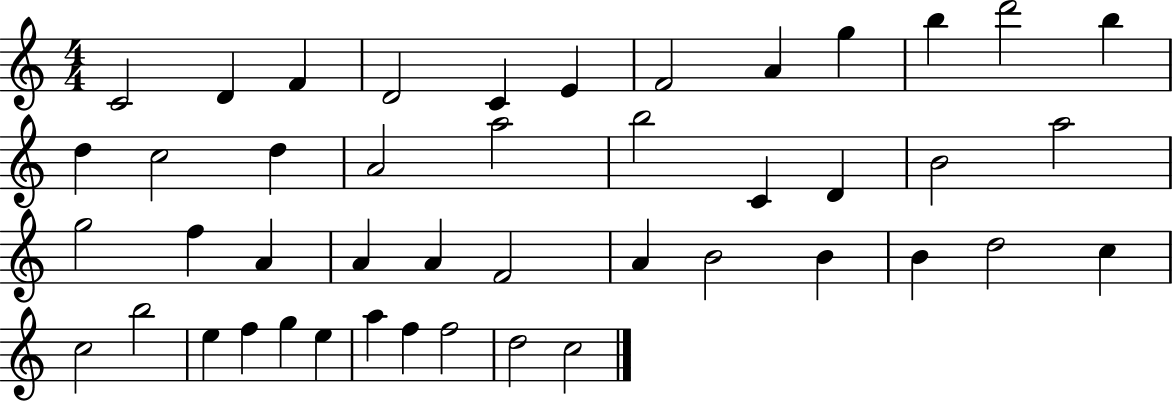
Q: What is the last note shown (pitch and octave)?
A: C5